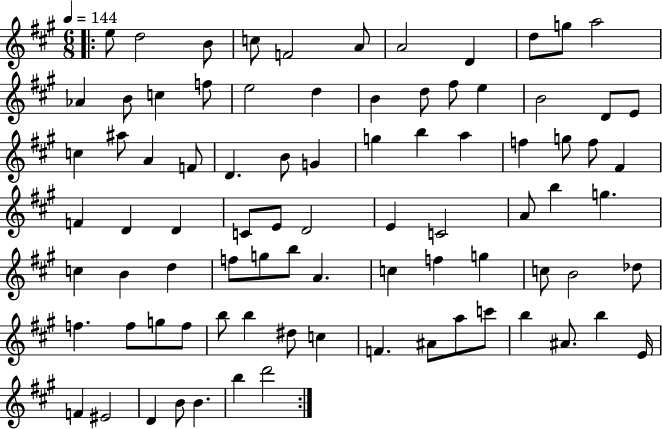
X:1
T:
M:6/8
L:1/8
Q:1/4=144
K:A
|: e d4 B | =c =F4 A | A4 D2 | d =g a4 |
_A2 B =c2 =f | e4 d2 | B2 d f e2 | B4 D E |
=c2 ^a =A2 =F | D3 B =G2 | =g2 b2 a2 | =f2 =g =f ^F2 |
=F2 D2 D2 | =C E D4 | E2 =C4 | A b2 =g3 |
=c2 B2 d2 | =f =g b A3 | =c2 =f2 =g2 | =c B4 _d |
=f3 =f =g =f | b b2 ^d =c2 | =F3 ^A =a =c' | b2 ^A3/2 b2 E/2 |
=F2 ^E4 | D2 B B3 | b2 d'4 :|